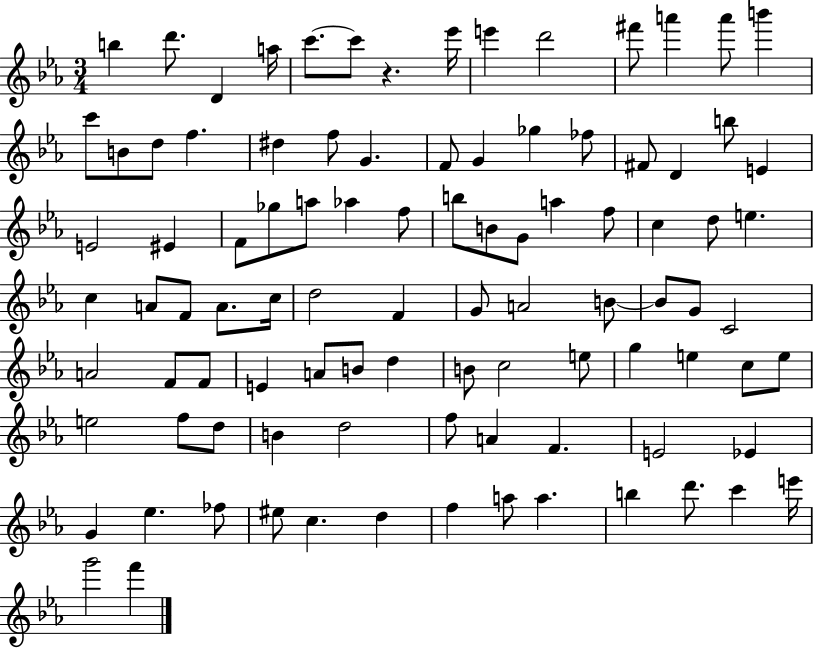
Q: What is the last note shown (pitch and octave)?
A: F6